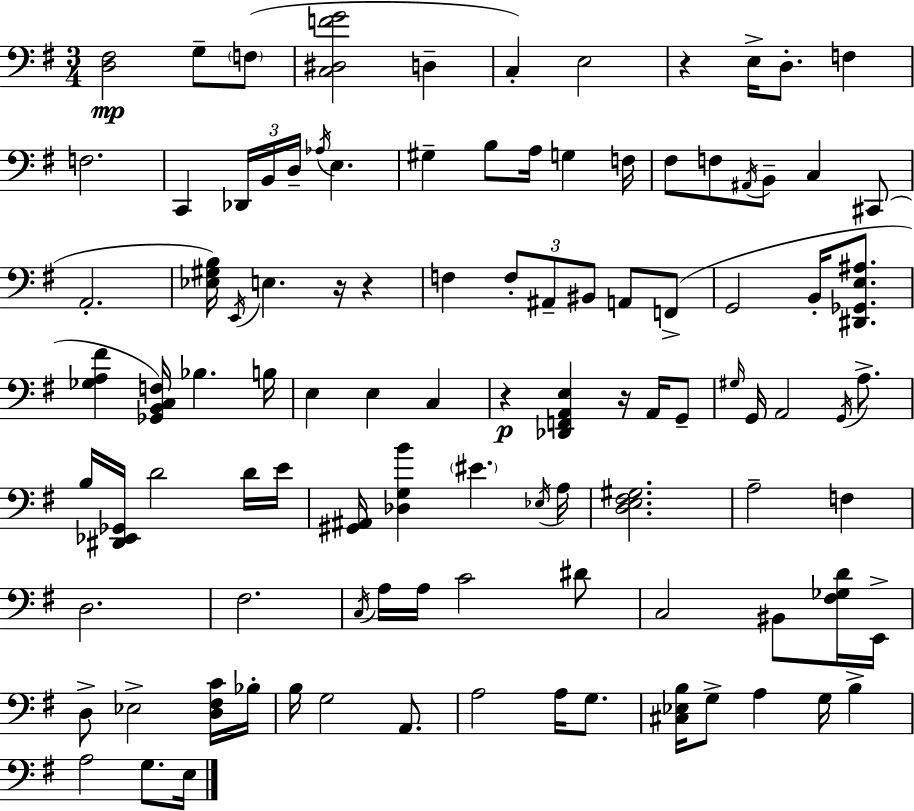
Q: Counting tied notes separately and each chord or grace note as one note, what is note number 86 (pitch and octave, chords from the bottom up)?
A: G3